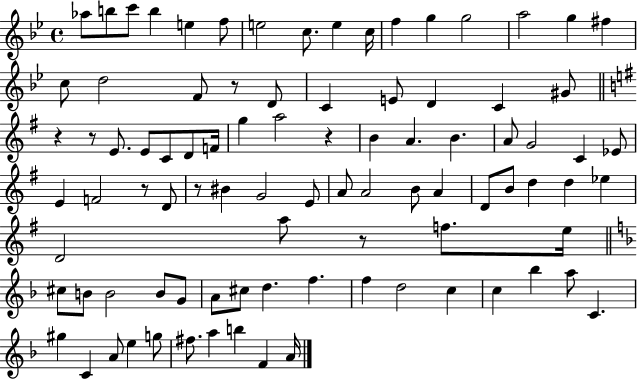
X:1
T:
M:C
L:1/8
K:Bb
_a =b c' =b2 =e2 f | =e4 c3/2 =e2 c/2 | f2 g2 g4 | a4 g2 ^f2 |
c d4 F z D | C2 =E D2 C2 ^G ||
K:Em
z2 z E3/2 E C D =F/2 | g2 a4 z2 | B2 A3 B3 | A G4 C2 _E |
E2 =F4 z D | z ^B2 G4 E | A A4 B A2 | D B d2 d2 _e2 |
D4 a z =f3/2 e/2 ||
K:Dm
^c =B =B4 =B G | A ^c d3 f3 | f2 d4 c2 | c2 b2 a C3 |
^g2 C2 A e2 =g | ^f3/2 a2 =b2 =F2 A/2 |]